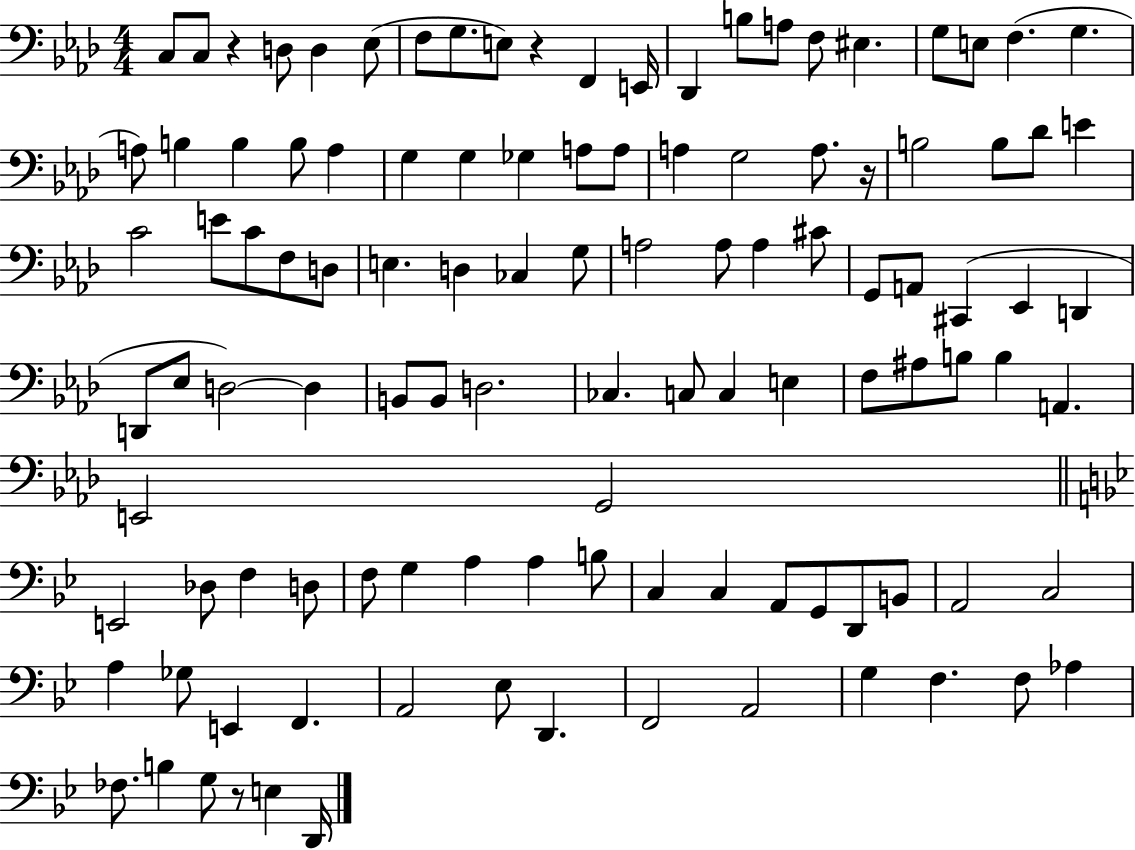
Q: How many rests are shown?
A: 4